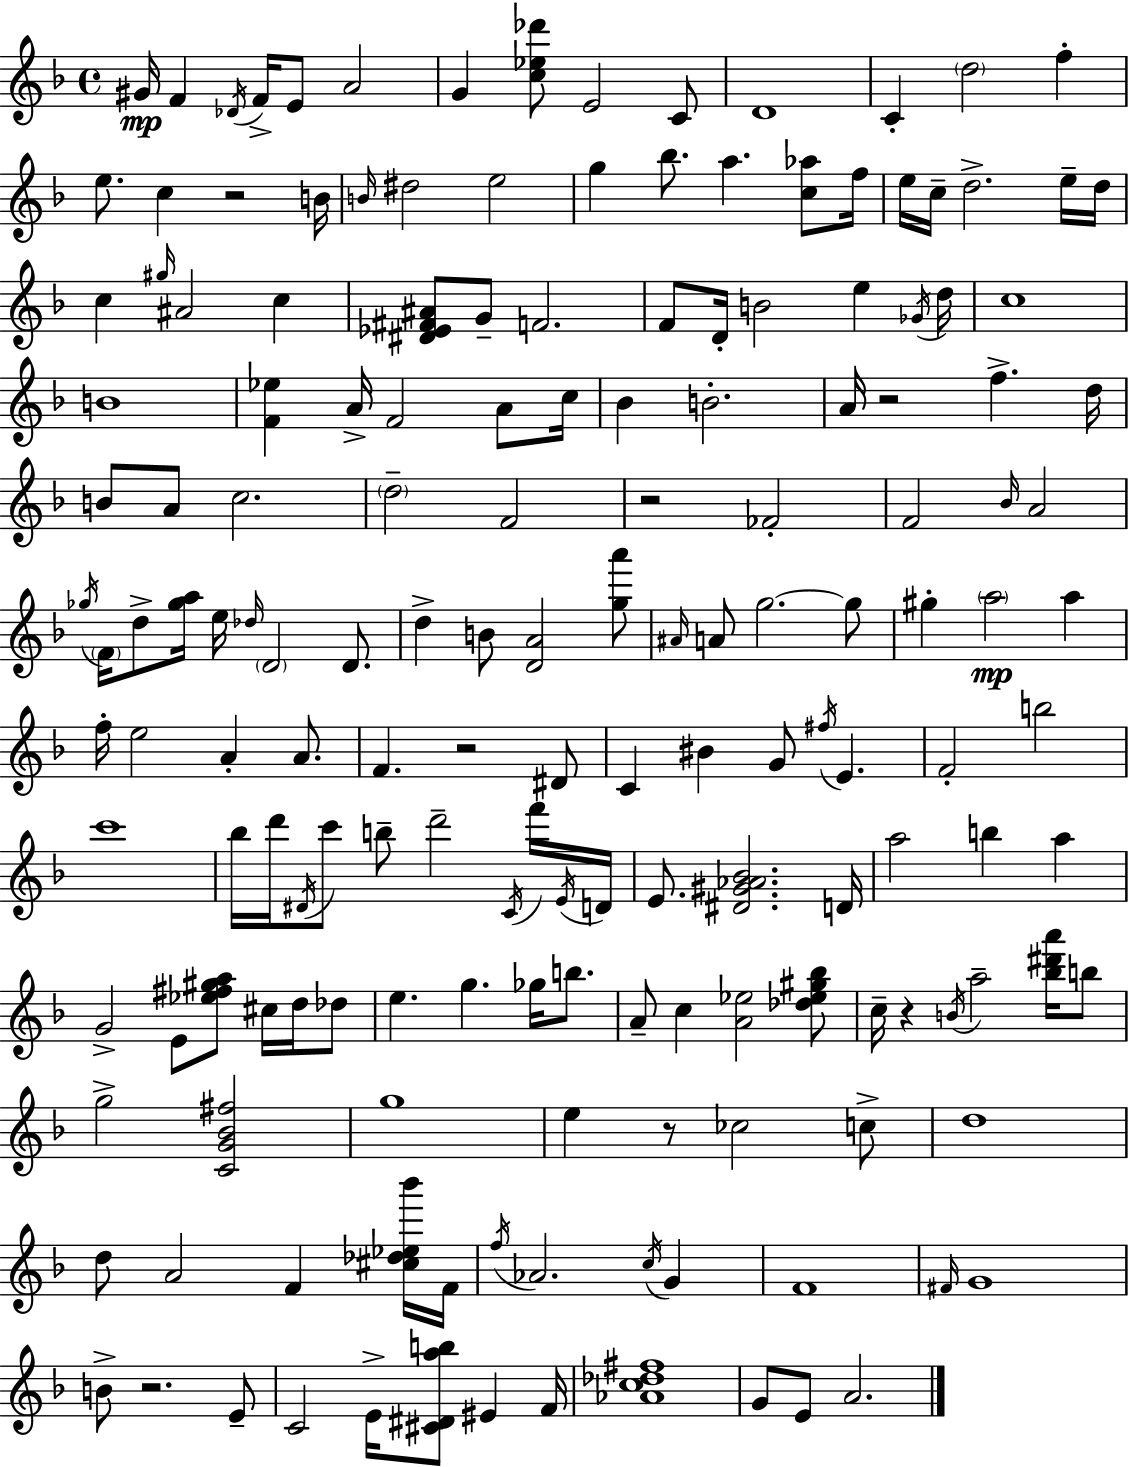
G#4/s F4/q {Db4/s} F4/s E4/e A4/h G4/q [C5,Eb5,Db6]/e E4/h C4/e D4/w C4/q D5/h F5/q E5/e. C5/q R/h B4/s {B4/s} D#5/h E5/h G5/q Bb5/e. A5/q. [C5,Ab5]/e F5/s E5/s C5/s D5/h. E5/s D5/s C5/q {G#5/s} A#4/h C5/q [D#4,Eb4,F#4,A#4]/e G4/e F4/h. F4/e D4/s B4/h E5/q {Gb4/s} D5/s C5/w B4/w [F4,Eb5]/q A4/s F4/h A4/e C5/s Bb4/q B4/h. A4/s R/h F5/q. D5/s B4/e A4/e C5/h. D5/h F4/h R/h Fb4/h F4/h {Bb4/s} A4/h {Gb5/s} F4/s D5/e [Gb5,A5]/s E5/s {Db5/s} D4/h D4/e. D5/q B4/e [D4,A4]/h [G5,A6]/e {A#4/s} A4/e G5/h. G5/e G#5/q A5/h A5/q F5/s E5/h A4/q A4/e. F4/q. R/h D#4/e C4/q B#4/q G4/e {F#5/s} E4/q. F4/h B5/h C6/w Bb5/s D6/s {D#4/s} C6/e B5/e D6/h {C4/s} F6/s {E4/s} D4/s E4/e. [D#4,G#4,Ab4,Bb4]/h. D4/s A5/h B5/q A5/q G4/h E4/e [Eb5,F#5,G#5,A5]/e C#5/s D5/s Db5/e E5/q. G5/q. Gb5/s B5/e. A4/e C5/q [A4,Eb5]/h [Db5,Eb5,G#5,Bb5]/e C5/s R/q {B4/s} A5/h [Bb5,D#6,A6]/s B5/e G5/h [C4,G4,Bb4,F#5]/h G5/w E5/q R/e Cb5/h C5/e D5/w D5/e A4/h F4/q [C#5,Db5,Eb5,Bb6]/s F4/s {F5/s} Ab4/h. {C5/s} G4/q F4/w {F#4/s} G4/w B4/e R/h. E4/e C4/h E4/s [C#4,D#4,A5,B5]/e E#4/q F4/s [Ab4,C5,Db5,F#5]/w G4/e E4/e A4/h.